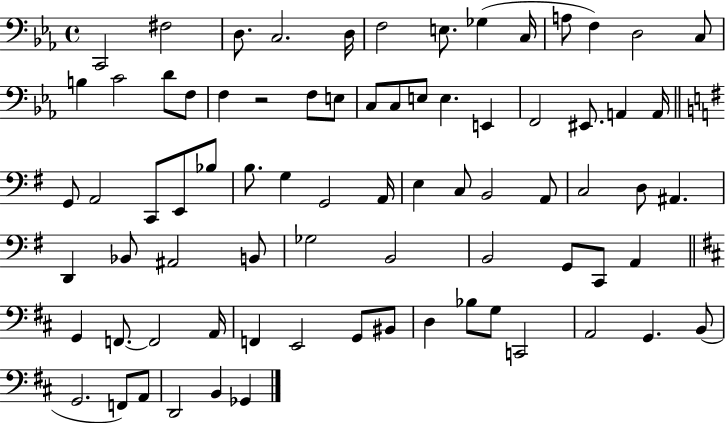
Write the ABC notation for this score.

X:1
T:
M:C
L:1/8
K:Eb clef=bass
C,,4 ^F,4 | D,3/2 C,6 D,/2 | F,4 =E,3/2 (_G,2 C,/2 | =A, F,2) D,4 C, |
=B,2 C4 D F, | F,2 z4 F, =E, | C, C, =E, =E,3 =E,,2 | F,,4 ^E,,3/2 =A,,2 =A,,/2 ||
K:G clef=bass
G,, A,,4 C,, E,, _B, | B,3/2 G,2 G,,4 A,,/2 | E,2 C, B,,4 A,, | C,4 D, ^A,,3 |
D,,2 _B,, ^A,,4 =B,, | _G,4 B,,4 | B,,4 G,, C,, A,,2 ||
K:Bm clef=bass
G,,2 =F,,3/2- =F,,4 A,,/2 | =F,,2 E,,4 G,, ^B,, | D,2 _B, G, =C,,4 | A,,4 G,,3 (B,, |
G,,6 =F,,) A,, | D,,4 B,,2 _G,,2 |]